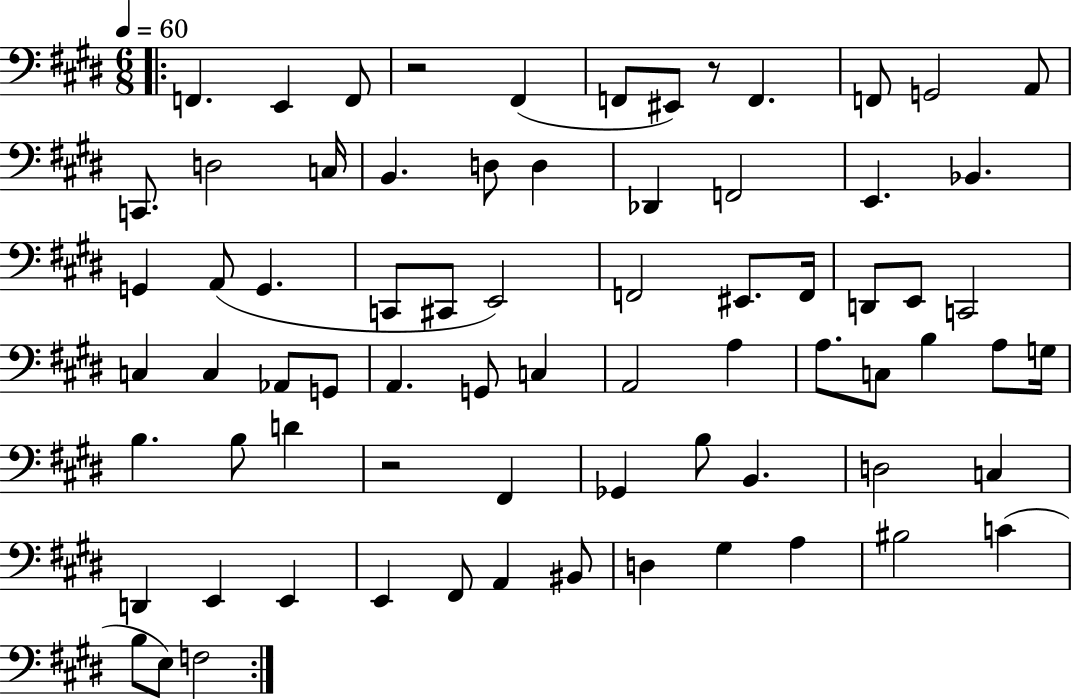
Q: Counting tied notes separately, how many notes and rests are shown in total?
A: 73